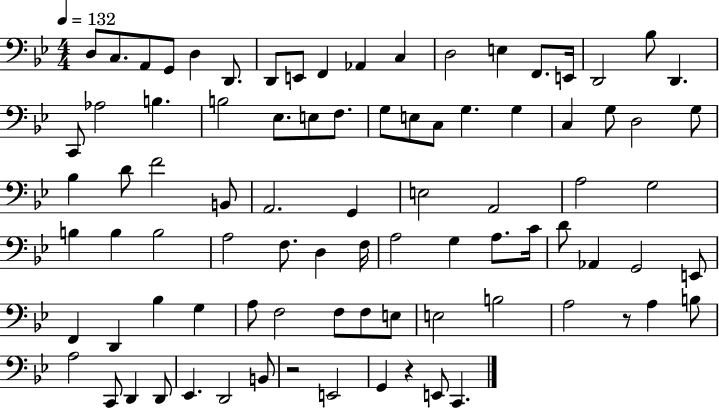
D3/e C3/e. A2/e G2/e D3/q D2/e. D2/e E2/e F2/q Ab2/q C3/q D3/h E3/q F2/e. E2/s D2/h Bb3/e D2/q. C2/e Ab3/h B3/q. B3/h Eb3/e. E3/e F3/e. G3/e E3/e C3/e G3/q. G3/q C3/q G3/e D3/h G3/e Bb3/q D4/e F4/h B2/e A2/h. G2/q E3/h A2/h A3/h G3/h B3/q B3/q B3/h A3/h F3/e. D3/q F3/s A3/h G3/q A3/e. C4/s D4/e Ab2/q G2/h E2/e F2/q D2/q Bb3/q G3/q A3/e F3/h F3/e F3/e E3/e E3/h B3/h A3/h R/e A3/q B3/e A3/h C2/e D2/q D2/e Eb2/q. D2/h B2/e R/h E2/h G2/q R/q E2/e C2/q.